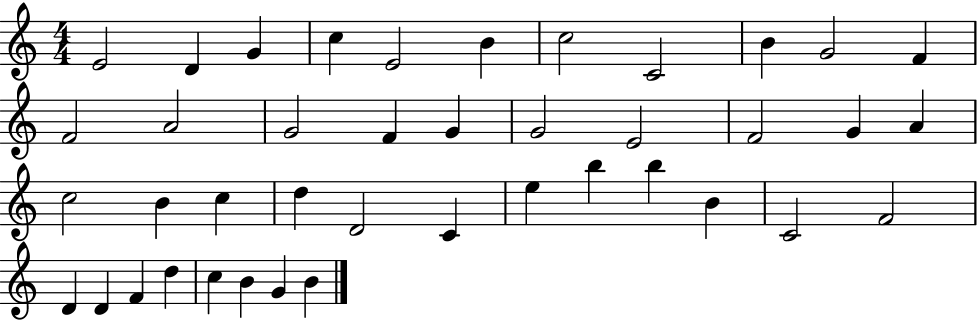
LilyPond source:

{
  \clef treble
  \numericTimeSignature
  \time 4/4
  \key c \major
  e'2 d'4 g'4 | c''4 e'2 b'4 | c''2 c'2 | b'4 g'2 f'4 | \break f'2 a'2 | g'2 f'4 g'4 | g'2 e'2 | f'2 g'4 a'4 | \break c''2 b'4 c''4 | d''4 d'2 c'4 | e''4 b''4 b''4 b'4 | c'2 f'2 | \break d'4 d'4 f'4 d''4 | c''4 b'4 g'4 b'4 | \bar "|."
}